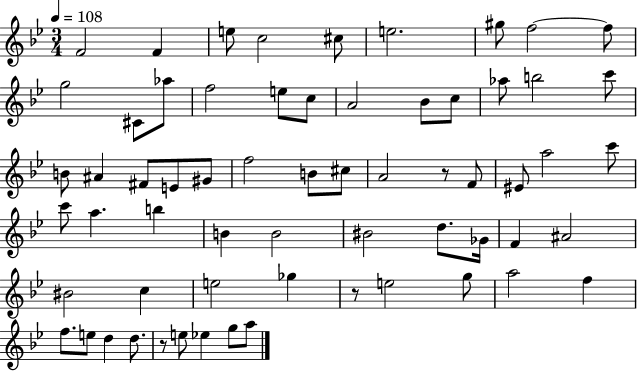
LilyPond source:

{
  \clef treble
  \numericTimeSignature
  \time 3/4
  \key bes \major
  \tempo 4 = 108
  f'2 f'4 | e''8 c''2 cis''8 | e''2. | gis''8 f''2~ f''8 | \break g''2 cis'8 aes''8 | f''2 e''8 c''8 | a'2 bes'8 c''8 | aes''8 b''2 c'''8 | \break b'8 ais'4 fis'8 e'8 gis'8 | f''2 b'8 cis''8 | a'2 r8 f'8 | eis'8 a''2 c'''8 | \break c'''8 a''4. b''4 | b'4 b'2 | bis'2 d''8. ges'16 | f'4 ais'2 | \break bis'2 c''4 | e''2 ges''4 | r8 e''2 g''8 | a''2 f''4 | \break f''8. e''8 d''4 d''8. | r8 e''8 ees''4 g''8 a''8 | \bar "|."
}